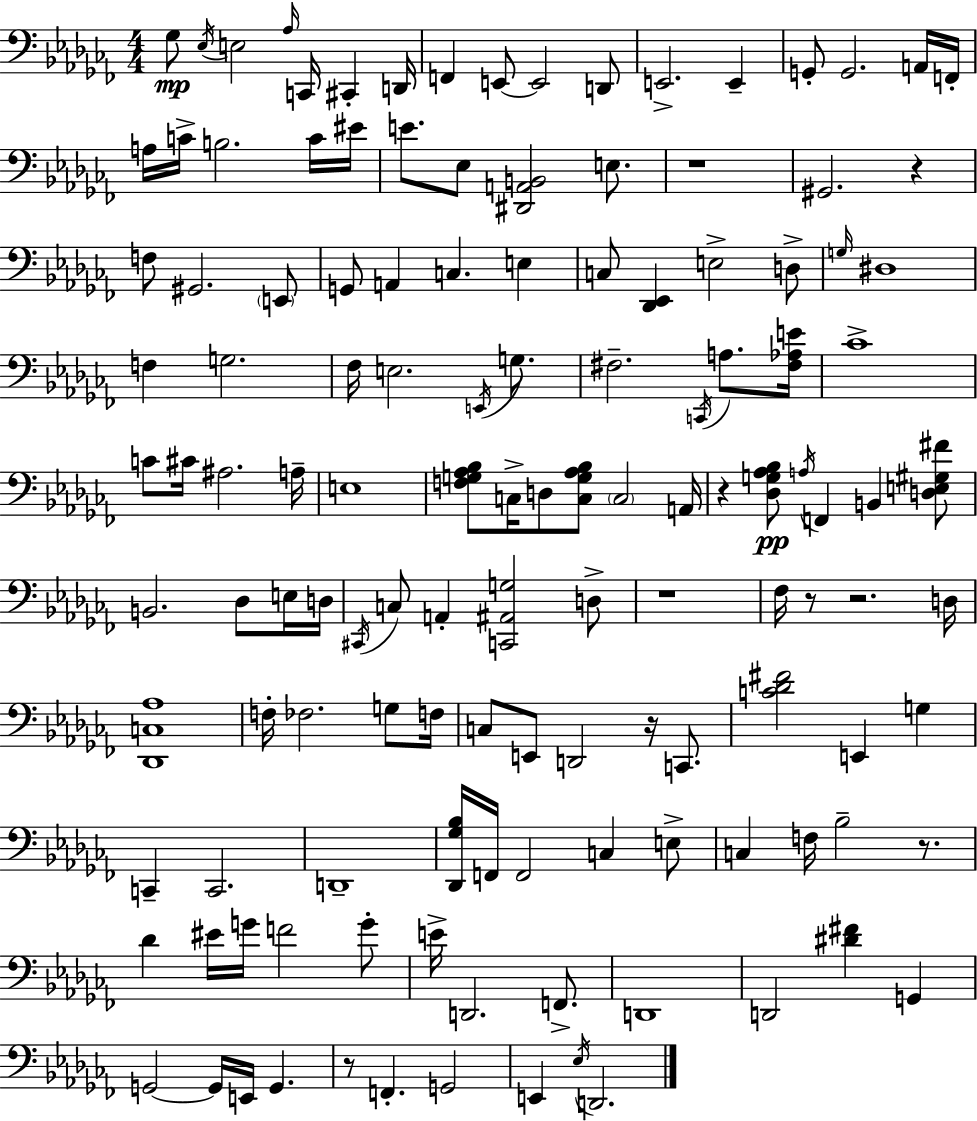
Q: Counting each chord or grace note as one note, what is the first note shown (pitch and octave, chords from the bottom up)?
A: Gb3